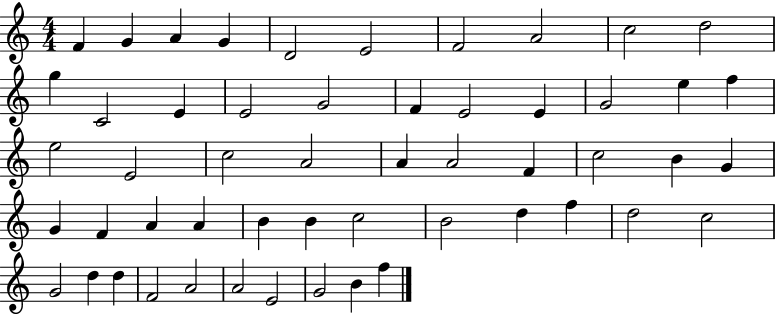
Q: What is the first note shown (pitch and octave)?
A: F4